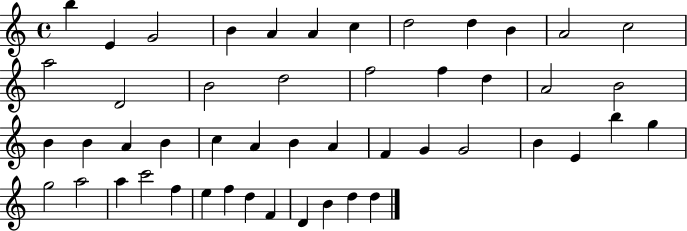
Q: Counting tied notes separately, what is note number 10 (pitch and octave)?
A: B4